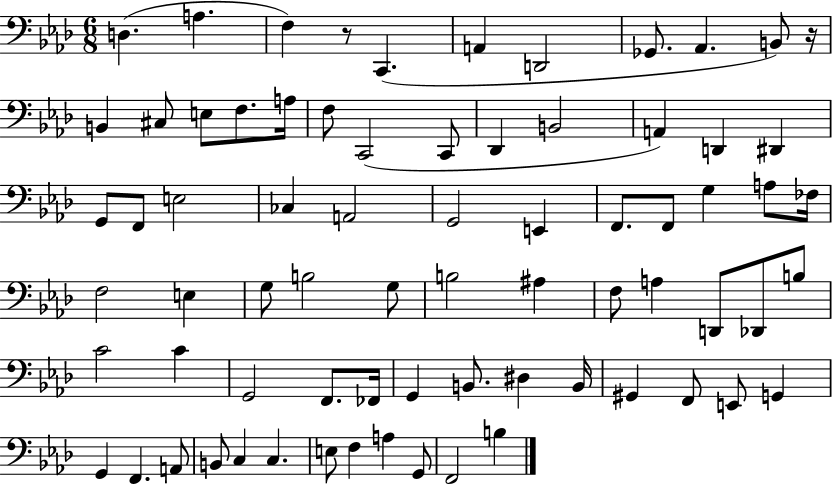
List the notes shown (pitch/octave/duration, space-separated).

D3/q. A3/q. F3/q R/e C2/q. A2/q D2/h Gb2/e. Ab2/q. B2/e R/s B2/q C#3/e E3/e F3/e. A3/s F3/e C2/h C2/e Db2/q B2/h A2/q D2/q D#2/q G2/e F2/e E3/h Cb3/q A2/h G2/h E2/q F2/e. F2/e G3/q A3/e Fb3/s F3/h E3/q G3/e B3/h G3/e B3/h A#3/q F3/e A3/q D2/e Db2/e B3/e C4/h C4/q G2/h F2/e. Fb2/s G2/q B2/e. D#3/q B2/s G#2/q F2/e E2/e G2/q G2/q F2/q. A2/e B2/e C3/q C3/q. E3/e F3/q A3/q G2/e F2/h B3/q